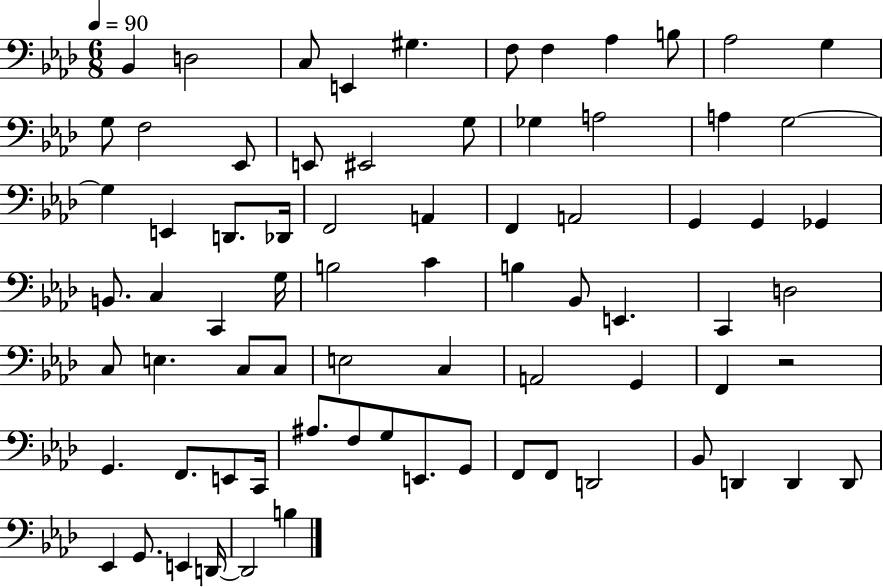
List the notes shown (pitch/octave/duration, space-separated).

Bb2/q D3/h C3/e E2/q G#3/q. F3/e F3/q Ab3/q B3/e Ab3/h G3/q G3/e F3/h Eb2/e E2/e E#2/h G3/e Gb3/q A3/h A3/q G3/h G3/q E2/q D2/e. Db2/s F2/h A2/q F2/q A2/h G2/q G2/q Gb2/q B2/e. C3/q C2/q G3/s B3/h C4/q B3/q Bb2/e E2/q. C2/q D3/h C3/e E3/q. C3/e C3/e E3/h C3/q A2/h G2/q F2/q R/h G2/q. F2/e. E2/e C2/s A#3/e. F3/e G3/e E2/e. G2/e F2/e F2/e D2/h Bb2/e D2/q D2/q D2/e Eb2/q G2/e. E2/q D2/s D2/h B3/q